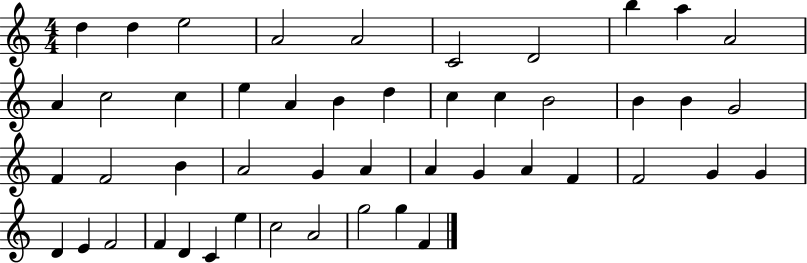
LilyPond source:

{
  \clef treble
  \numericTimeSignature
  \time 4/4
  \key c \major
  d''4 d''4 e''2 | a'2 a'2 | c'2 d'2 | b''4 a''4 a'2 | \break a'4 c''2 c''4 | e''4 a'4 b'4 d''4 | c''4 c''4 b'2 | b'4 b'4 g'2 | \break f'4 f'2 b'4 | a'2 g'4 a'4 | a'4 g'4 a'4 f'4 | f'2 g'4 g'4 | \break d'4 e'4 f'2 | f'4 d'4 c'4 e''4 | c''2 a'2 | g''2 g''4 f'4 | \break \bar "|."
}